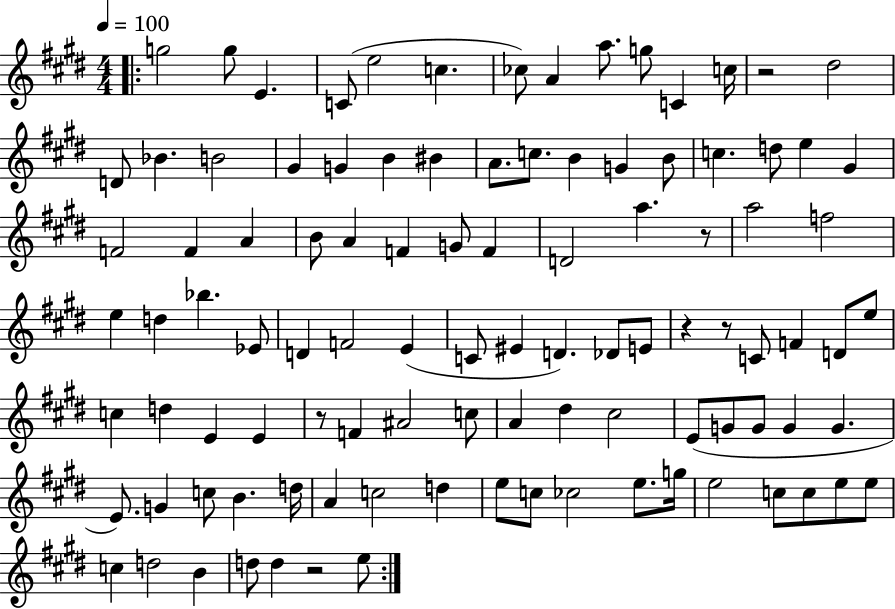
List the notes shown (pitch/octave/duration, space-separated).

G5/h G5/e E4/q. C4/e E5/h C5/q. Cb5/e A4/q A5/e. G5/e C4/q C5/s R/h D#5/h D4/e Bb4/q. B4/h G#4/q G4/q B4/q B#4/q A4/e. C5/e. B4/q G4/q B4/e C5/q. D5/e E5/q G#4/q F4/h F4/q A4/q B4/e A4/q F4/q G4/e F4/q D4/h A5/q. R/e A5/h F5/h E5/q D5/q Bb5/q. Eb4/e D4/q F4/h E4/q C4/e E#4/q D4/q. Db4/e E4/e R/q R/e C4/e F4/q D4/e E5/e C5/q D5/q E4/q E4/q R/e F4/q A#4/h C5/e A4/q D#5/q C#5/h E4/e G4/e G4/e G4/q G4/q. E4/e. G4/q C5/e B4/q. D5/s A4/q C5/h D5/q E5/e C5/e Cb5/h E5/e. G5/s E5/h C5/e C5/e E5/e E5/e C5/q D5/h B4/q D5/e D5/q R/h E5/e